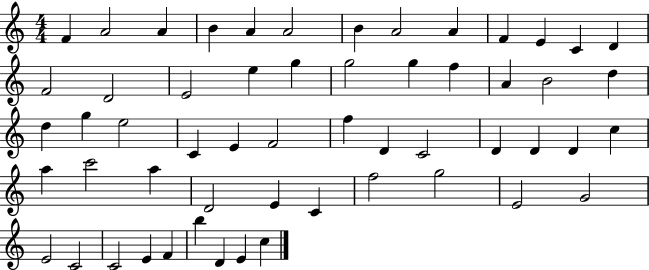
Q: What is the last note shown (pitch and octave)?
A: C5